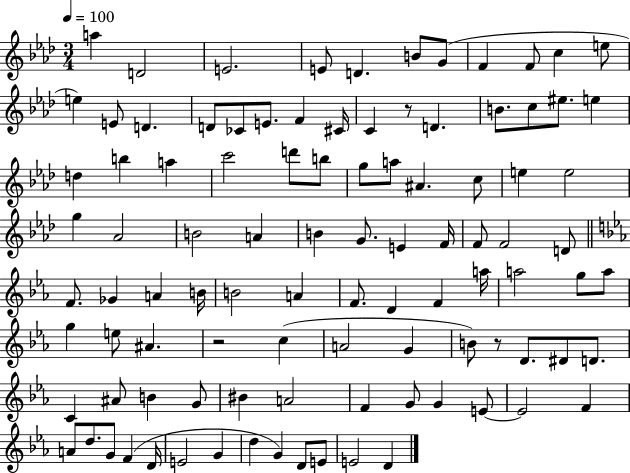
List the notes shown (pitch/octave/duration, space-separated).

A5/q D4/h E4/h. E4/e D4/q. B4/e G4/e F4/q F4/e C5/q E5/e E5/q E4/e D4/q. D4/e Cb4/e E4/e. F4/q C#4/s C4/q R/e D4/q. B4/e. C5/e E#5/e. E5/q D5/q B5/q A5/q C6/h D6/e B5/e G5/e A5/e A#4/q. C5/e E5/q E5/h G5/q Ab4/h B4/h A4/q B4/q G4/e. E4/q F4/s F4/e F4/h D4/e F4/e. Gb4/q A4/q B4/s B4/h A4/q F4/e. D4/q F4/q A5/s A5/h G5/e A5/e G5/q E5/e A#4/q. R/h C5/q A4/h G4/q B4/e R/e D4/e. D#4/e D4/e. C4/q A#4/e B4/q G4/e B#4/q A4/h F4/q G4/e G4/q E4/e E4/h F4/q A4/e D5/e. G4/e F4/q D4/s E4/h G4/q D5/q G4/q D4/e E4/e E4/h D4/q